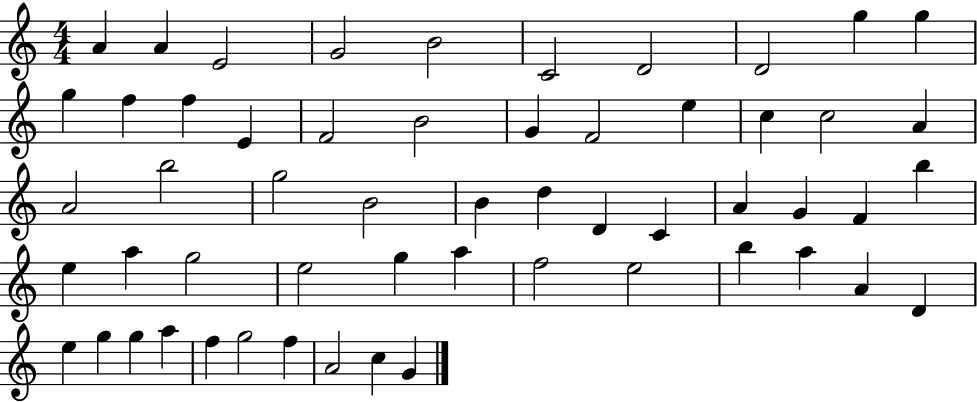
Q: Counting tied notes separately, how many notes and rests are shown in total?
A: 56